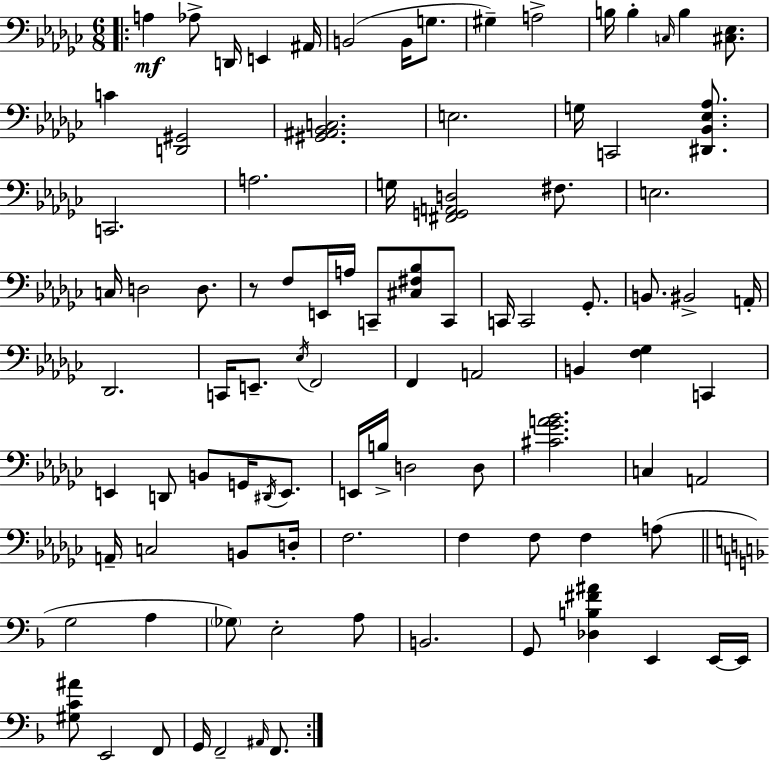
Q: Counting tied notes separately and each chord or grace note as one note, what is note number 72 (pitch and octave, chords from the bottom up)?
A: F3